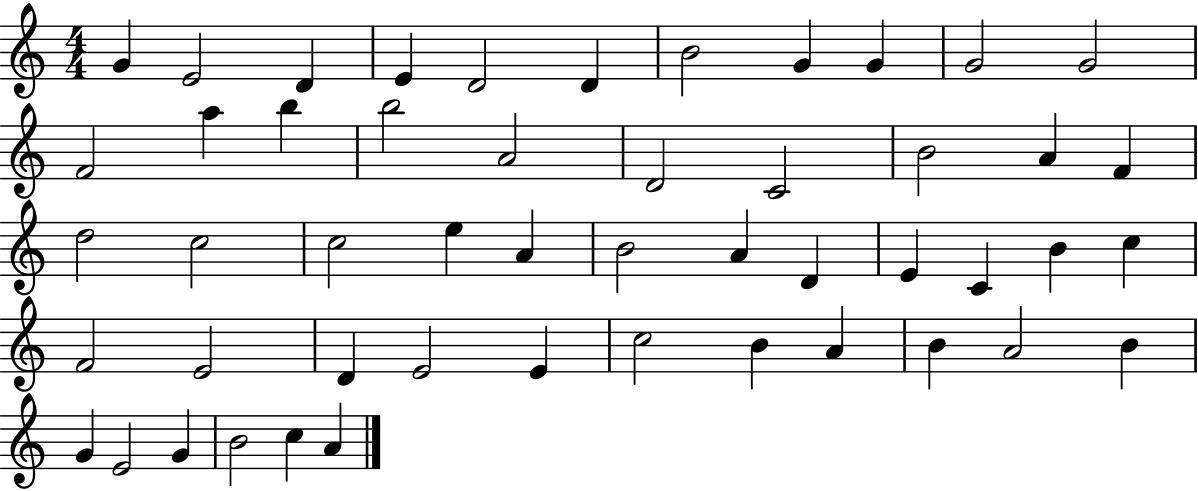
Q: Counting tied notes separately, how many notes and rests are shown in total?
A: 50